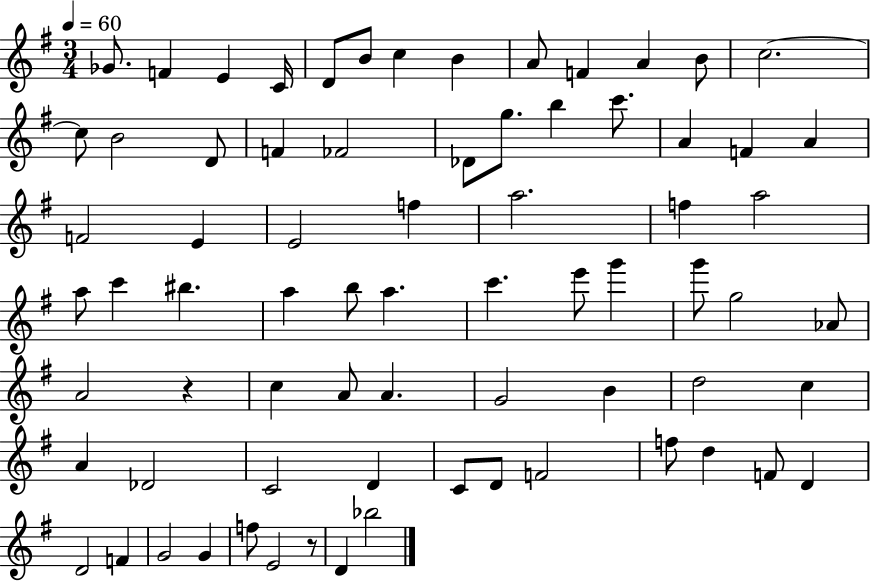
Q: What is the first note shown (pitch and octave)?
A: Gb4